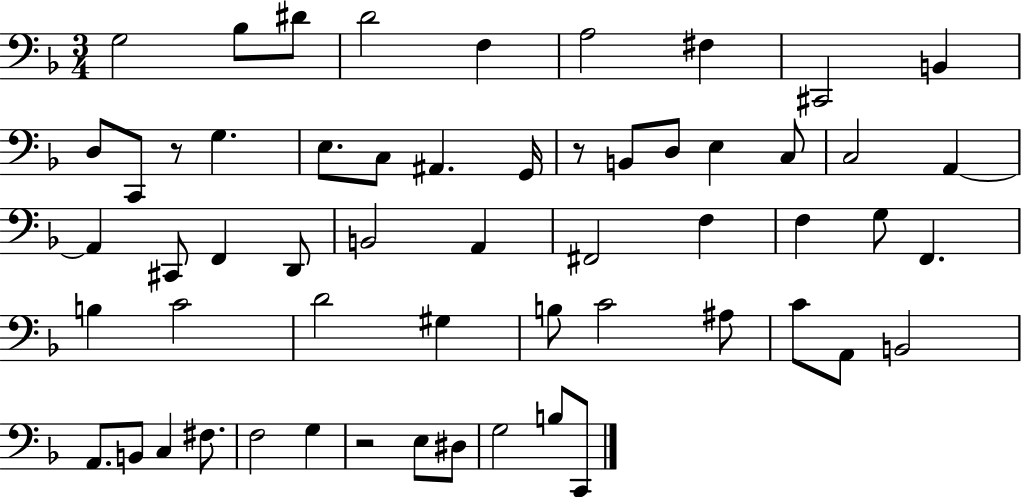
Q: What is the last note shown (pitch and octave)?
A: C2